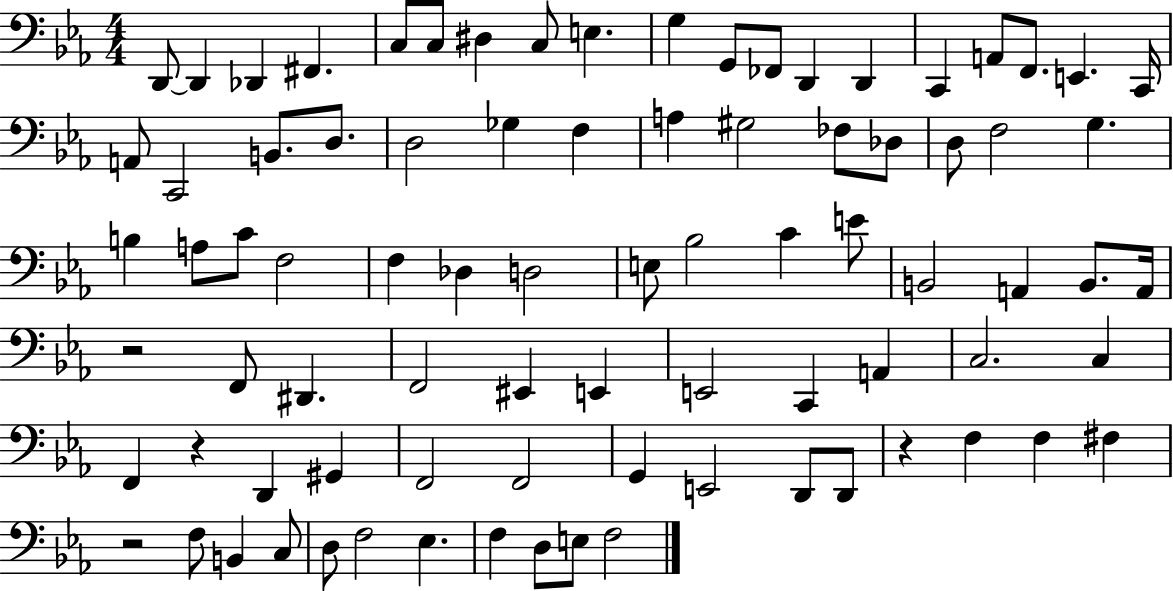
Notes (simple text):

D2/e D2/q Db2/q F#2/q. C3/e C3/e D#3/q C3/e E3/q. G3/q G2/e Fb2/e D2/q D2/q C2/q A2/e F2/e. E2/q. C2/s A2/e C2/h B2/e. D3/e. D3/h Gb3/q F3/q A3/q G#3/h Fb3/e Db3/e D3/e F3/h G3/q. B3/q A3/e C4/e F3/h F3/q Db3/q D3/h E3/e Bb3/h C4/q E4/e B2/h A2/q B2/e. A2/s R/h F2/e D#2/q. F2/h E#2/q E2/q E2/h C2/q A2/q C3/h. C3/q F2/q R/q D2/q G#2/q F2/h F2/h G2/q E2/h D2/e D2/e R/q F3/q F3/q F#3/q R/h F3/e B2/q C3/e D3/e F3/h Eb3/q. F3/q D3/e E3/e F3/h